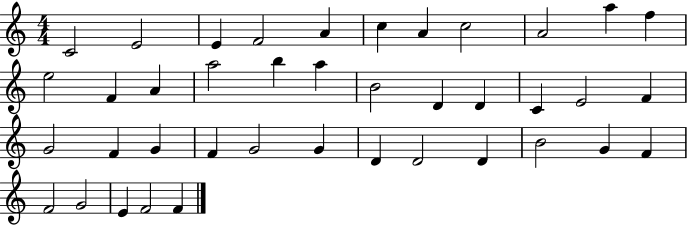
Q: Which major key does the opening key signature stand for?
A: C major